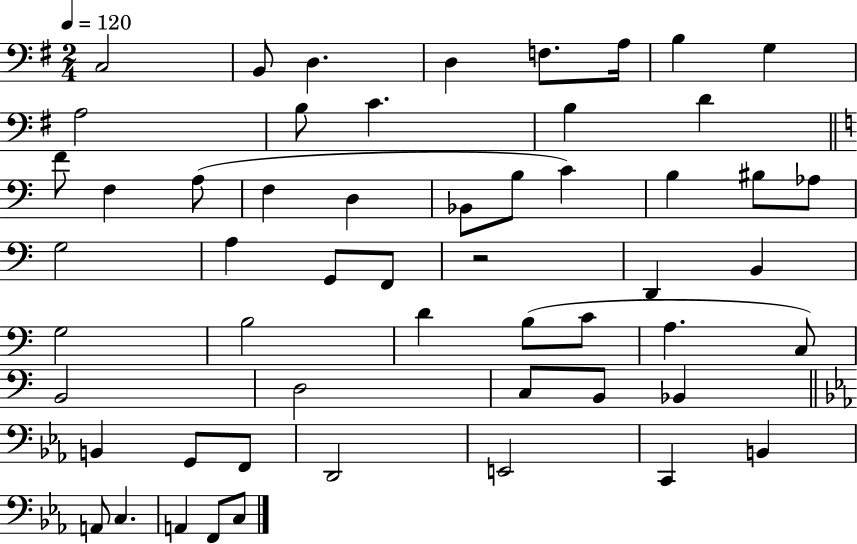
{
  \clef bass
  \numericTimeSignature
  \time 2/4
  \key g \major
  \tempo 4 = 120
  c2 | b,8 d4. | d4 f8. a16 | b4 g4 | \break a2 | b8 c'4. | b4 d'4 | \bar "||" \break \key c \major f'8 f4 a8( | f4 d4 | bes,8 b8 c'4) | b4 bis8 aes8 | \break g2 | a4 g,8 f,8 | r2 | d,4 b,4 | \break g2 | b2 | d'4 b8( c'8 | a4. c8) | \break b,2 | d2 | c8 b,8 bes,4 | \bar "||" \break \key ees \major b,4 g,8 f,8 | d,2 | e,2 | c,4 b,4 | \break a,8 c4. | a,4 f,8 c8 | \bar "|."
}